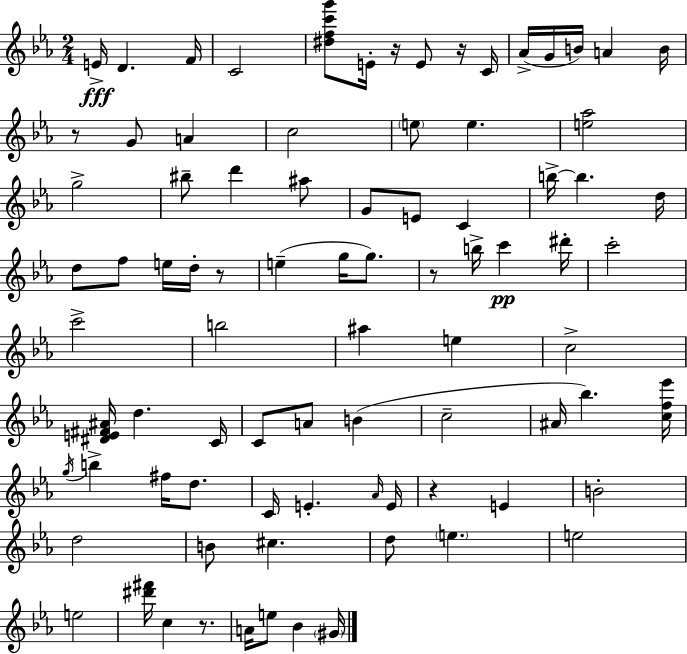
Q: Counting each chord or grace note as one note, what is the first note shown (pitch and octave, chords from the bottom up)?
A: E4